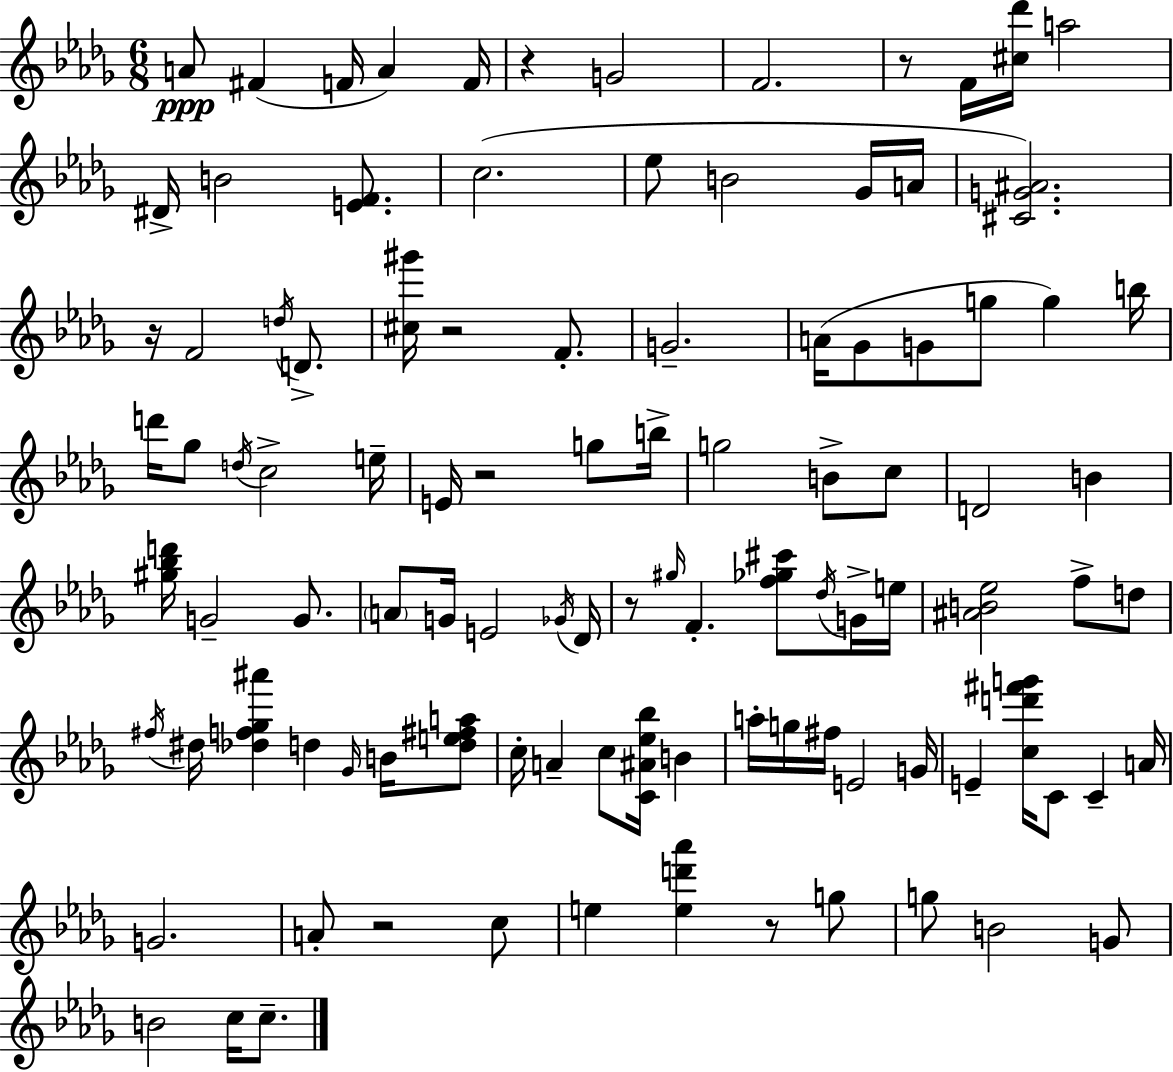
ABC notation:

X:1
T:
M:6/8
L:1/8
K:Bbm
!ppp!=A (^F2 =F/2 =A2) =F/2 | z2 =G4 | F6 | z F/2 [^cd']/2 =a4 |
!accent!^D/2 =B4 [=EF]3/2 | (c6 | e =B4 G/2 =A/2 | [^C=G^A]6) |
z/2 F4 {/=d/2} !accent!=D3/2 | [^c^g']/2 z4 .F3/2 | !tenuto!=G6 | (=A/2 G =G =g =g2) =b/2 |
=d'/2 g {/=d/2} !accent!c4 !tenuto!=e/2 | =E/2 z4 =g !accent!=b/2 | =g4 !accent!=B c | =D4 =B2 |
[^gb=d']/2 !tenuto!=G4 =G3/2 | =A =G/2 =E4 {/_G/2} D/2 | z {^g/2} .F3 [f_g^c'] {/d/2} !accent!=G/2 =e/2 | [^A=Be]4 !accent!f =d |
{/^f/2} ^d/2 [_d=fg^a']2 =d2 {G/2} =B/2 [=d=e^f=a] | .c/2 !tenuto!=A2 c [C^Aeb]/2 =B2 | .=a/2 =g/2 ^f/2 =E4 =G/2 | !tenuto!=E2 [c=d'^f'=g']/2 C !tenuto!C2 =A/2 |
=G6 | .=A z4 c | =e2 [=e=d'a']2 z =g | =g =B4 =G |
=B4 c/2 !tenuto!c3/2 |]